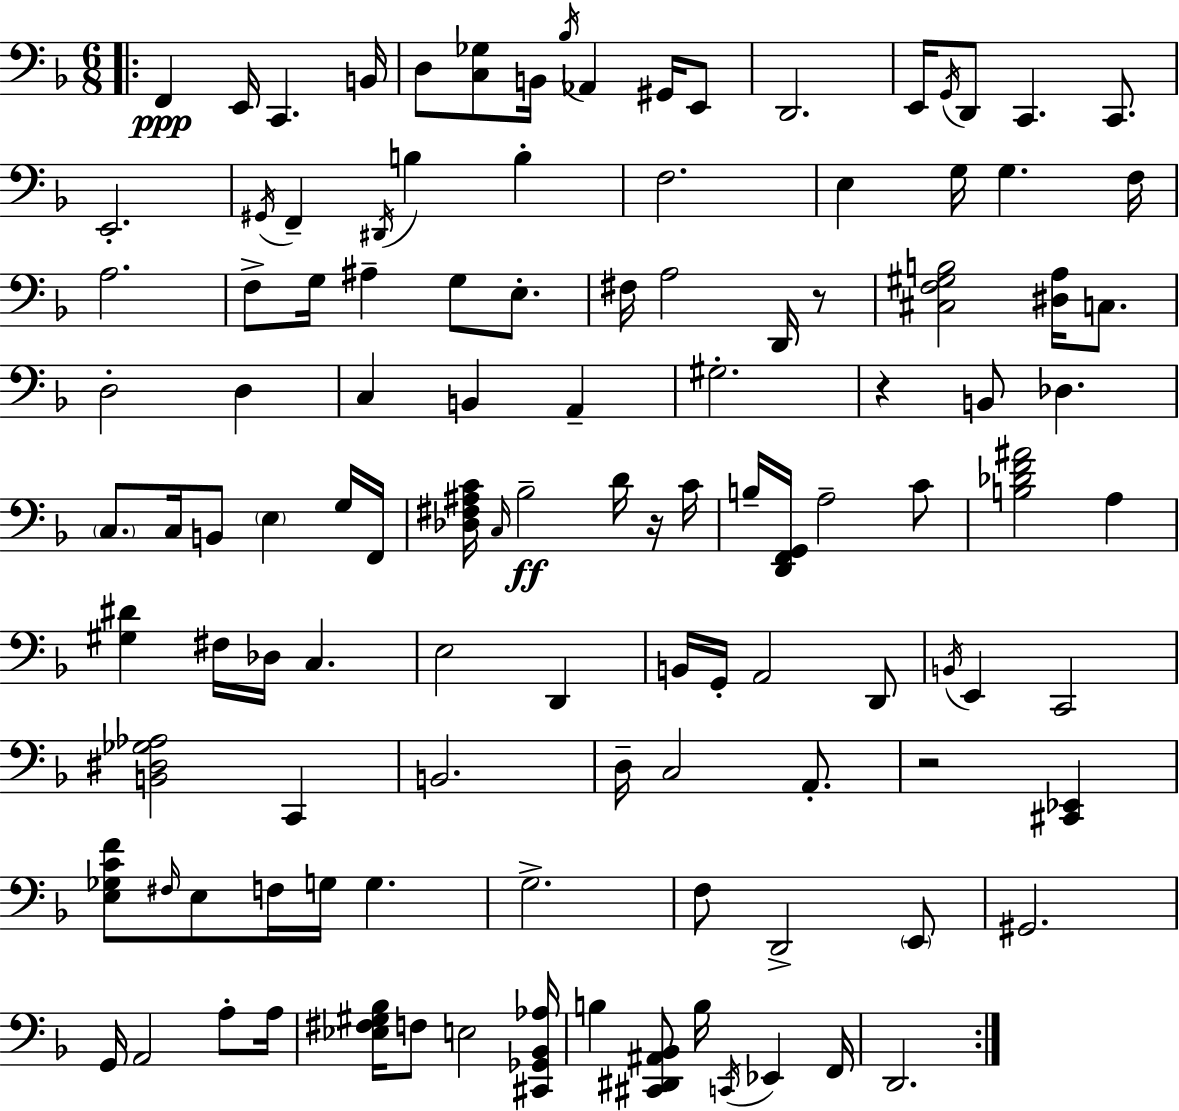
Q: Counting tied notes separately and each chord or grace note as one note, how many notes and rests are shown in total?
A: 115